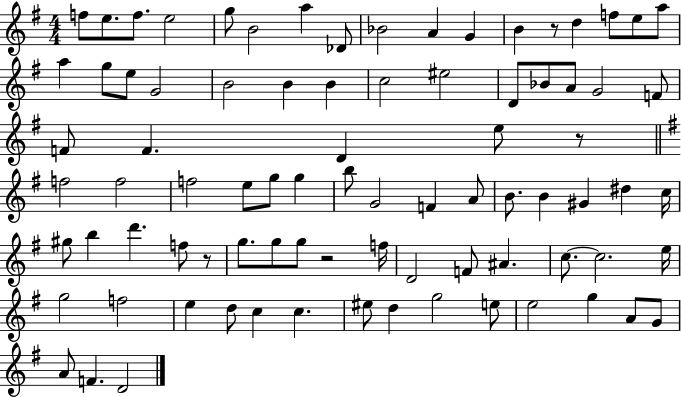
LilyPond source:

{
  \clef treble
  \numericTimeSignature
  \time 4/4
  \key g \major
  f''8 e''8. f''8. e''2 | g''8 b'2 a''4 des'8 | bes'2 a'4 g'4 | b'4 r8 d''4 f''8 e''8 a''8 | \break a''4 g''8 e''8 g'2 | b'2 b'4 b'4 | c''2 eis''2 | d'8 bes'8 a'8 g'2 f'8 | \break f'8 f'4. d'4 e''8 r8 | \bar "||" \break \key e \minor f''2 f''2 | f''2 e''8 g''8 g''4 | b''8 g'2 f'4 a'8 | b'8. b'4 gis'4 dis''4 c''16 | \break gis''8 b''4 d'''4. f''8 r8 | g''8. g''8 g''8 r2 f''16 | d'2 f'8 ais'4. | c''8.~ c''2. e''16 | \break g''2 f''2 | e''4 d''8 c''4 c''4. | eis''8 d''4 g''2 e''8 | e''2 g''4 a'8 g'8 | \break a'8 f'4. d'2 | \bar "|."
}